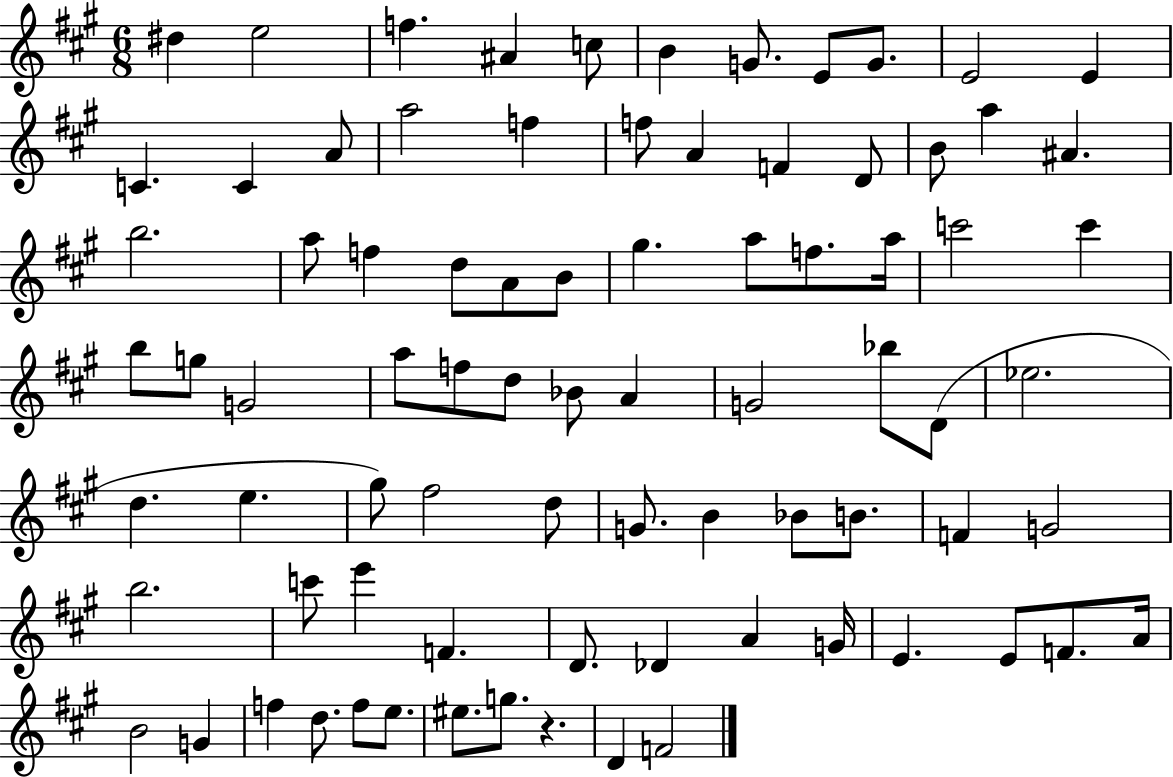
X:1
T:
M:6/8
L:1/8
K:A
^d2 e4 | =f3 ^A2 =c | B2 =G3/2 E =G3/2 | E4 E2 |
=C3 =C2 A | a4 =f2 | =f A2 =F2 D | B a2 ^A3 |
b6 | a =f2 d A B | g3 a =f3/2 a/2 | =c'4 =c'2 |
b =g =G4 | a =f d _B A2 | =G4 _b (D | _e6 |
d3 e3 | g) f4 d | =G3/2 B2 _B =B3/2 | =F2 =G4 |
b6 | =c' e'2 =F3 | D3/2 _D2 A2 =G/2 | E3 E =F3/2 A/2 |
B4 =G2 | =f2 d3/2 =f e3/2 | ^e3/2 =g3/2 z3 | D2 =F4 |]